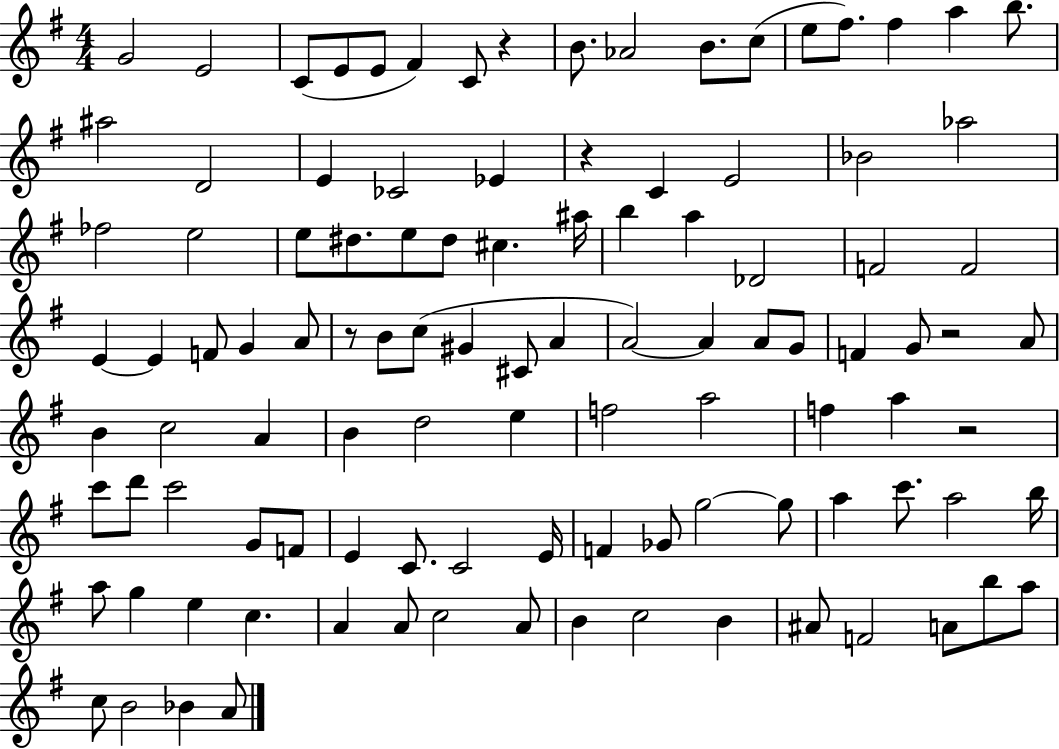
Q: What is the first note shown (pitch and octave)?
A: G4